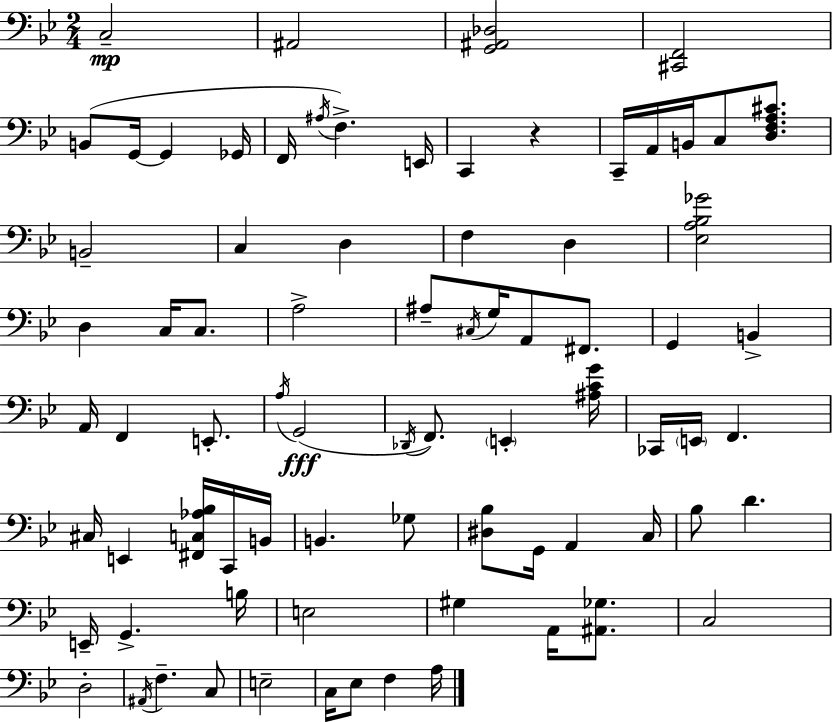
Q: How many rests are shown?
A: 1